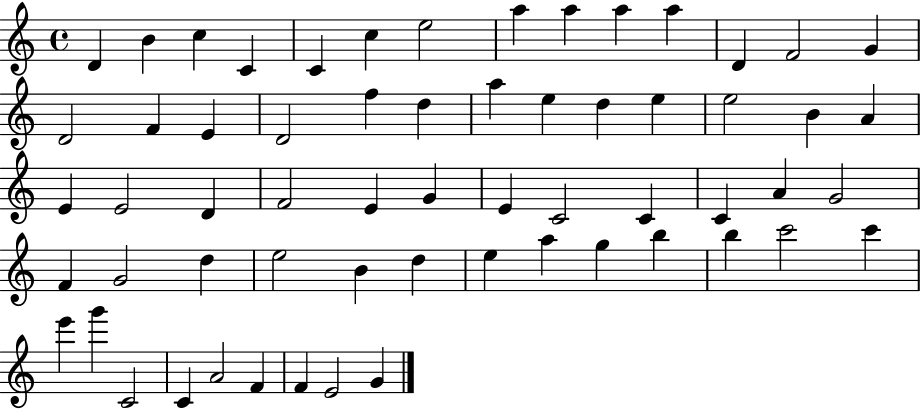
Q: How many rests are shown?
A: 0